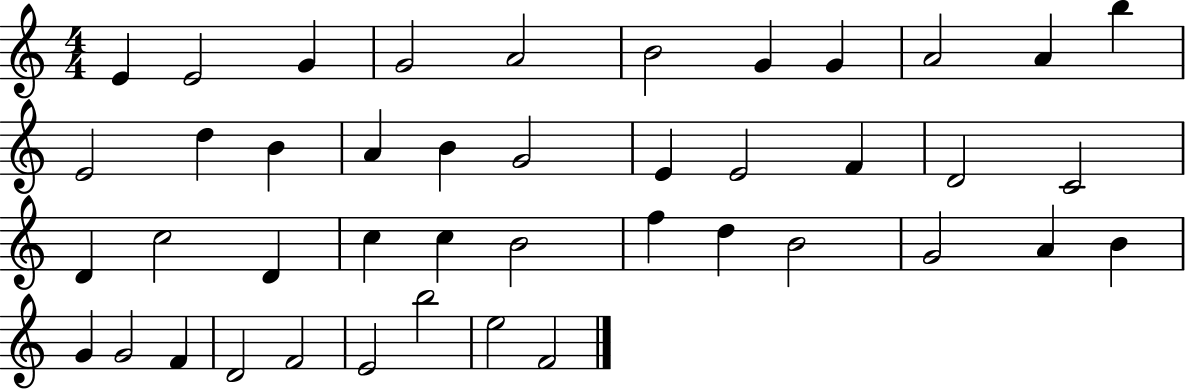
E4/q E4/h G4/q G4/h A4/h B4/h G4/q G4/q A4/h A4/q B5/q E4/h D5/q B4/q A4/q B4/q G4/h E4/q E4/h F4/q D4/h C4/h D4/q C5/h D4/q C5/q C5/q B4/h F5/q D5/q B4/h G4/h A4/q B4/q G4/q G4/h F4/q D4/h F4/h E4/h B5/h E5/h F4/h